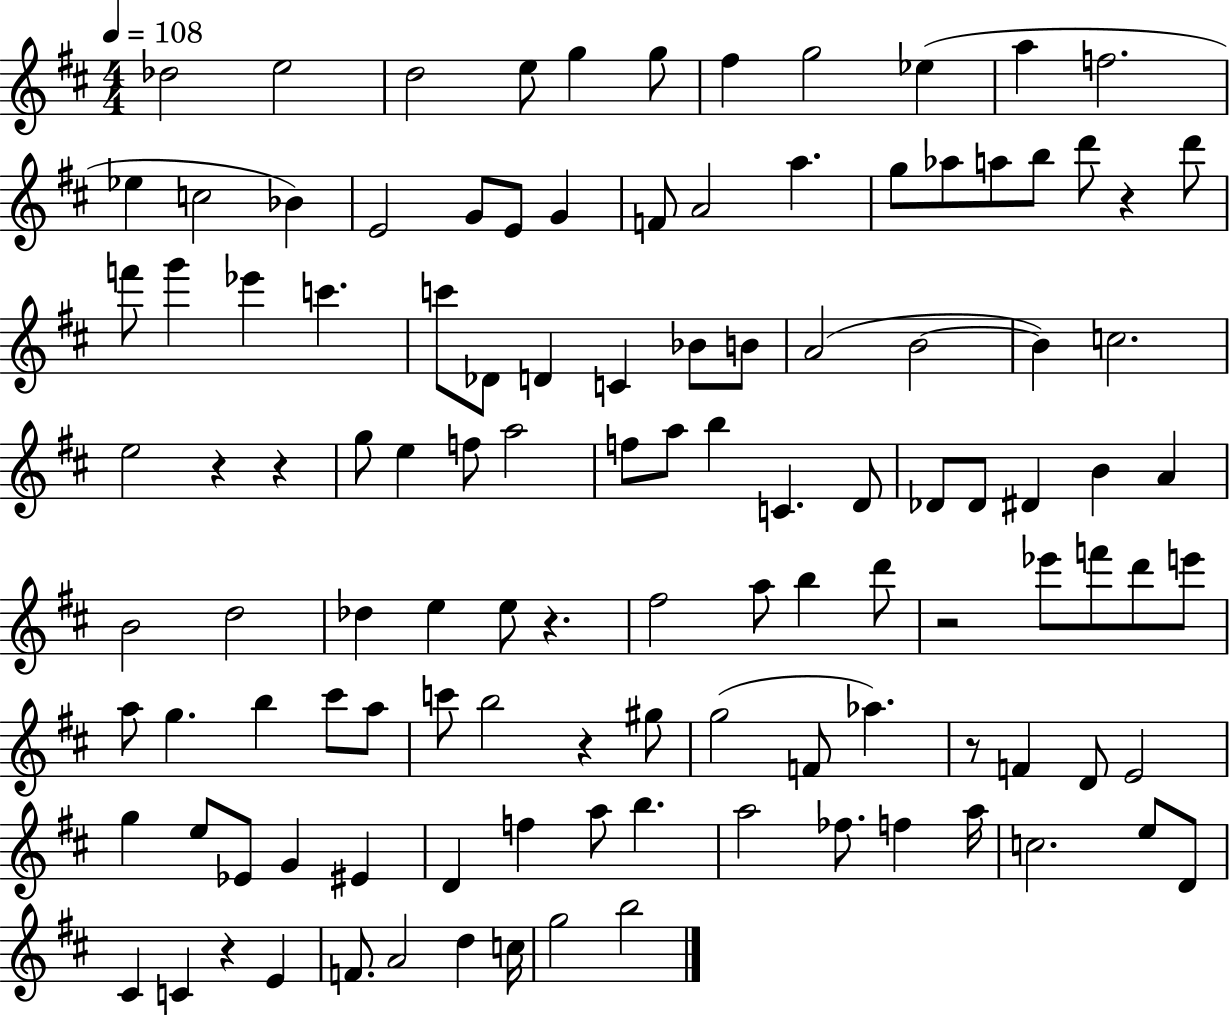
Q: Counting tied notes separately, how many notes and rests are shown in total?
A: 116